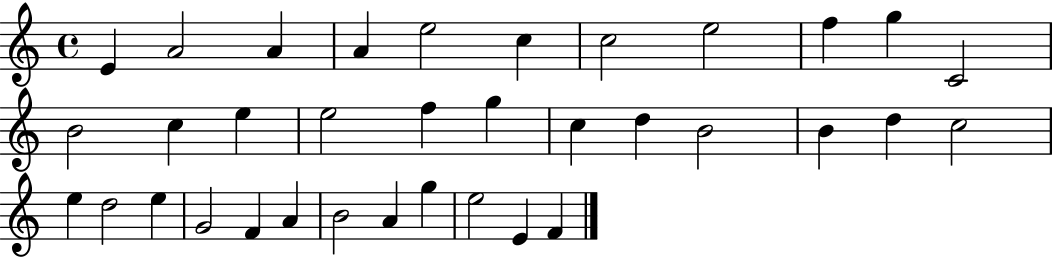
{
  \clef treble
  \time 4/4
  \defaultTimeSignature
  \key c \major
  e'4 a'2 a'4 | a'4 e''2 c''4 | c''2 e''2 | f''4 g''4 c'2 | \break b'2 c''4 e''4 | e''2 f''4 g''4 | c''4 d''4 b'2 | b'4 d''4 c''2 | \break e''4 d''2 e''4 | g'2 f'4 a'4 | b'2 a'4 g''4 | e''2 e'4 f'4 | \break \bar "|."
}